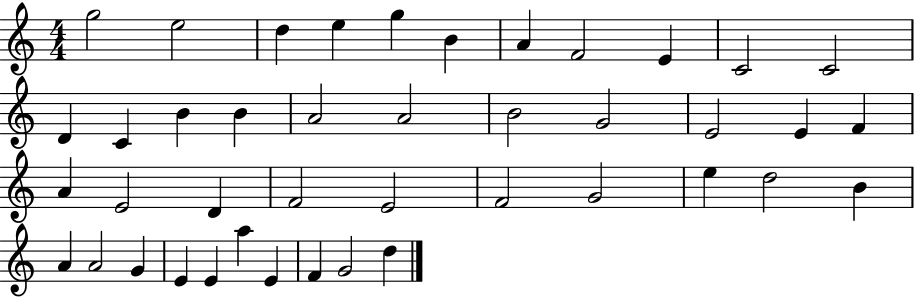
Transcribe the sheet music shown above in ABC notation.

X:1
T:
M:4/4
L:1/8
K:C
g4 e4 | d2 e2 g2 B2 | A2 F4 E2 | C4 C4 |
D2 C2 B2 B2 | A4 A4 | B4 G4 | E4 E2 F2 |
A2 E4 D2 | F4 E4 | F4 G4 | e2 d4 B2 |
A2 A4 G2 | E2 E2 a2 E2 | F2 G4 d2 |]